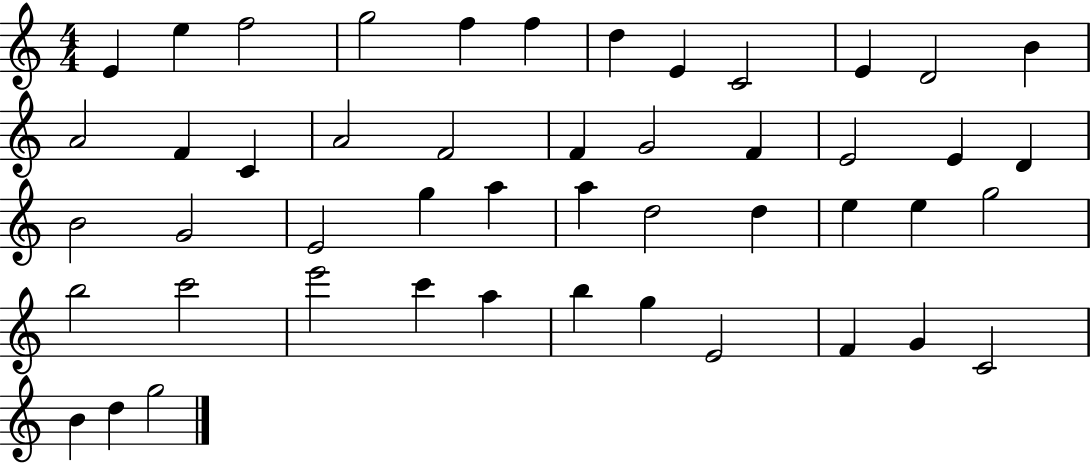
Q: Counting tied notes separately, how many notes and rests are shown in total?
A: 48